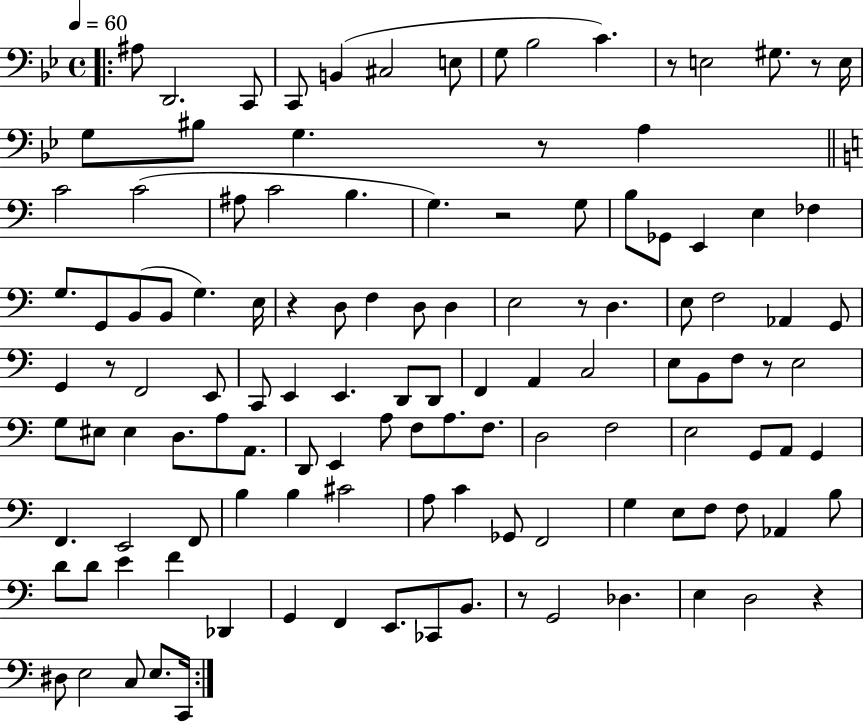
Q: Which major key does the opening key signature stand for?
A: Bb major